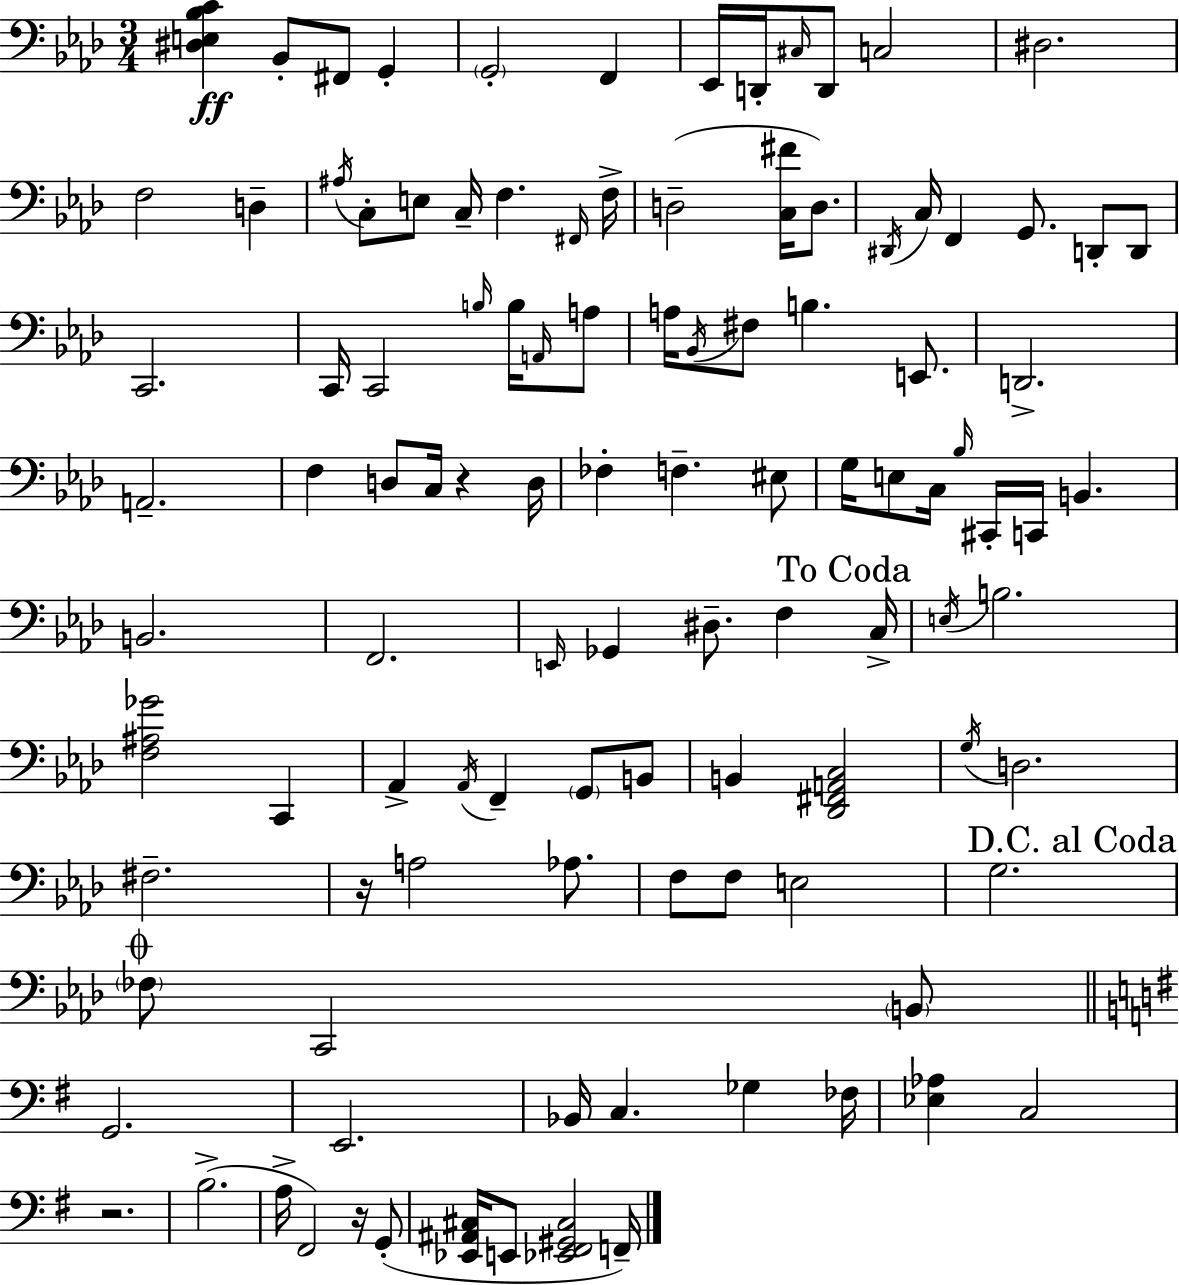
X:1
T:
M:3/4
L:1/8
K:Ab clef=bass
!ff![^D,=E,B,C]2 .B,, ^F,, .G,,2 | .G,,4 F,,2 | E,,/2 .=D,,/2 {^C,/2} =D,, =C,4 | ^D,6 |
F,4 !tenuto!=D,2 | {/^A,/2} .C, =E, !tenuto!C,/2 F,3 {^F,,/2} !accent!=F,/2 | (!tenuto!=D,4 [C,^F]/2 =D,3/2) | {/^D,,/2} C,/2 F,,2 G,,3/2 .=D,, =D,, |
C,,6 | C,,/2 C,,4 {=B,/2} =B,/2 {=A,,/2} =A, | =A,/2 {/B,,/2} ^F, =B,3 =E,,3/2 | !accent!=D,,6 |
!tenuto!=A,,6 | F,2 =D, C,/2 z2 =D,/2 | ._F,2 !tenuto!=F,3 ^E, | G,/2 =E, C,/2 {B,/2} .^C,,/2 =C,,/2 =B,,3 |
=B,,6 | F,,6 | {=E,,/2} _G,,2 !tenuto!^D,3/2 F,2 !accent!C,/2 "^To Coda"| {/=E,/2} =B,6 |
[F,^A,_G]4 C,,2 | !accent!A,,2 {/A,,/2} !tenuto!F,,2 G,, =B,, | =B,,2 [D,,^F,,=A,,C,]4 | {/G,/2} =D,6 |
!tenuto!^F,6 | z/2 =A,4 _A,3/2 | F, F, =E,4 | G,6 "^D.C. al Coda"|
!coda!_F, C,,4 =B,, ||
K:Em clef=bass
G,,6 | E,,6 | _B,,/2 C,3 _G,2 _F,/2 | [_E,_A,]2 C,4 |
z6 | (!accent!B,6 | !accent!A,/2 F,,4) z/2 (.G,, | [_E,,^A,,^C,]/2 =E,, [_E,,F,,^G,,^C,]4 !tenuto!=F,,/2) |]